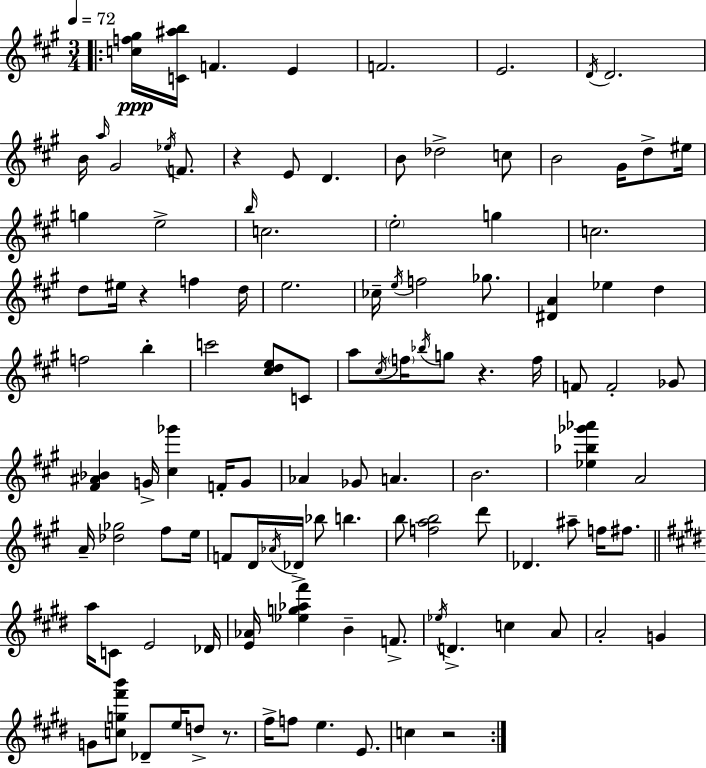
[C5,F5,G#5]/s [C4,A#5,B5]/s F4/q. E4/q F4/h. E4/h. {D4/s} D4/h. B4/s {A5/s} G#4/h {Eb5/s} F4/e. R/q E4/e D4/q. B4/e Db5/h C5/e B4/h G#4/s D5/e E#5/s G5/q E5/h {B5/s} C5/h. E5/h G5/q C5/h. D5/e E#5/s R/q F5/q D5/s E5/h. Cb5/s {E5/s} F5/h Gb5/e. [D#4,A4]/q Eb5/q D5/q F5/h B5/q C6/h [C#5,D5,E5]/e C4/e A5/e {C#5/s} F5/s {Bb5/s} G5/e R/q. F5/s F4/e F4/h Gb4/e [F#4,A#4,Bb4]/q G4/s [C#5,Gb6]/q F4/s G4/e Ab4/q Gb4/e A4/q. B4/h. [Eb5,Bb5,Gb6,Ab6]/q A4/h A4/s [Db5,Gb5]/h F#5/e E5/s F4/e D4/s {Ab4/s} Db4/s Bb5/e B5/q. B5/e [F5,A5,B5]/h D6/e Db4/q. A#5/e F5/s F#5/e. A5/s C4/e E4/h Db4/s [E4,Ab4]/s [Eb5,G5,Ab5,F#6]/q B4/q F4/e. {Eb5/s} D4/q. C5/q A4/e A4/h G4/q G4/e [C5,G5,F#6,B6]/e Db4/e E5/s D5/e R/e. F#5/s F5/e E5/q. E4/e. C5/q R/h